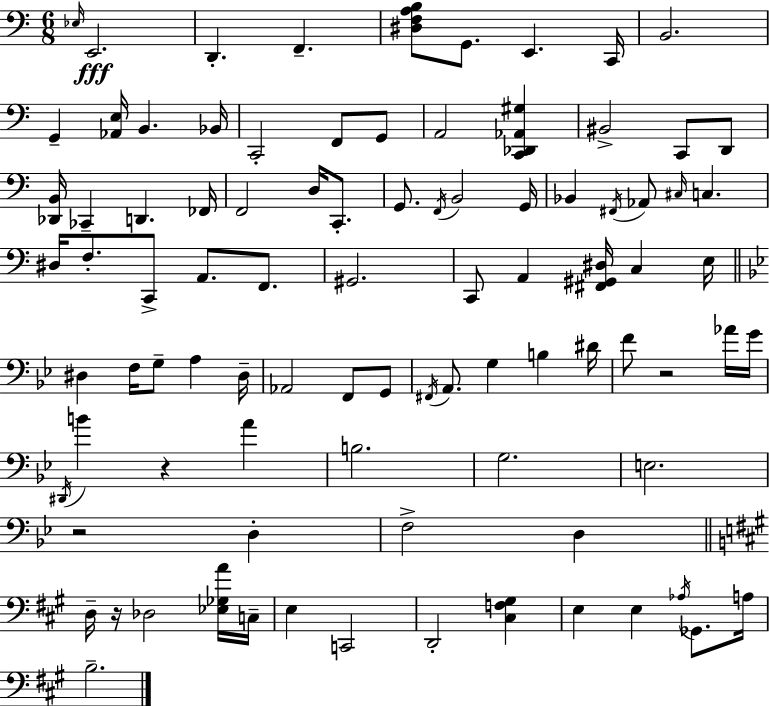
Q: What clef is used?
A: bass